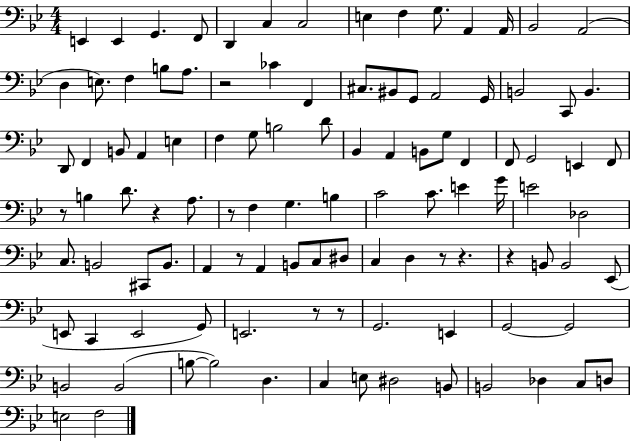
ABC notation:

X:1
T:
M:4/4
L:1/8
K:Bb clef=bass
=E,,2 =E,,2 G,,3 F,, | D,,2 C,2 C,4 | =E,2 F,2 G,3/2 A,,2 A,,/2 | B,,4 (A,,4 |
D,2 =E,3/2) F,2 =B, A,3/2 | z4 _C2 F,,2 | ^C,3/2 ^B,, G,, A,,4 G,,/2 | =B,,4 C,, =B,,3 |
D,, F,,2 =B,, A,,2 =E,2 | F,2 G, =B,4 D | B,,2 A,,2 =B,, G, F,,2 | F,, G,,4 =E,,2 F,, |
z =B,2 D3/2 z2 A,3/2 | z F,2 G,3 =B,2 | C4 C3/2 =E2 G/2 | =E4 _D,4 |
C,3/2 =B,,4 ^C,, =B,,3/2 | A,,2 z A,,2 =B,, C, ^D, | C,2 D,2 z z3 | z2 =B,, =B,,4 (E,, |
=E,, C,,2 =E,,4 G,,) | =E,,6 z z | G,,6 =E,,2 | G,,4- G,,4 |
=B,,4 (=B,,4 | =B,- =B,4) D,3 | C,2 =E, ^D,4 =B,, | =B,,4 _D,2 C, =D, |
=E,4 F,4 |]